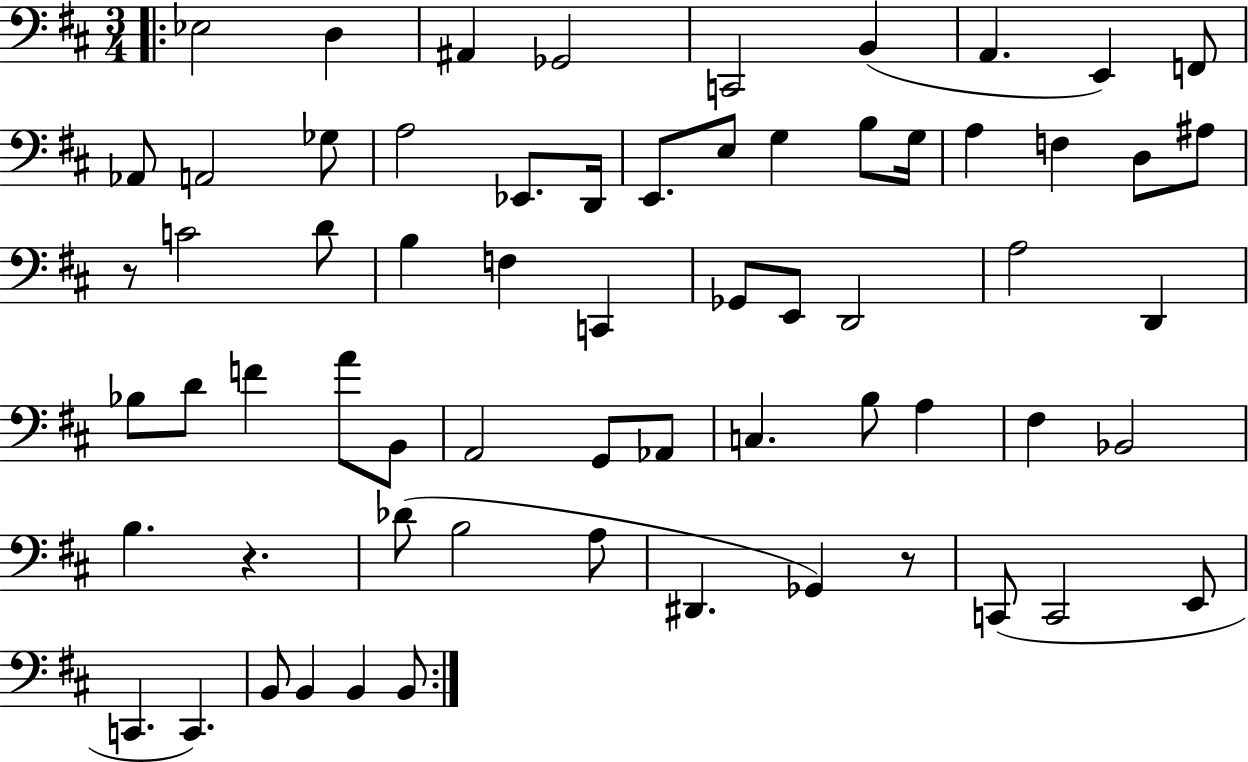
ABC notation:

X:1
T:
M:3/4
L:1/8
K:D clef=bass
|: _E,4 D,2 | ^A,,2 _G,,4 | =C,,4 (B,,2 | A,,3 E,,2) =F,, |
_A,, =A,,4 _G, | A,4 _E,,3/2 D,,/2 | E,,3/2 E, G,2 B, G,/2 | A,2 =F,2 D, ^A, |
z =C4 D | B,2 =F,2 =C,,2 | _G,, E,, D,,4 | A,4 D,,2 |
_B, D =F2 A =B,, | A,,4 G,, _A,, | =C,3 B, A,2 | F,2 _B,,4 |
B,3 z3 | (_D B,4 A, | ^D,,3 _G,,2) z | (=C,, =C,,4 E,, |
=C,,3 =C,,3) | B,, B,,2 B,,2 B,, :|